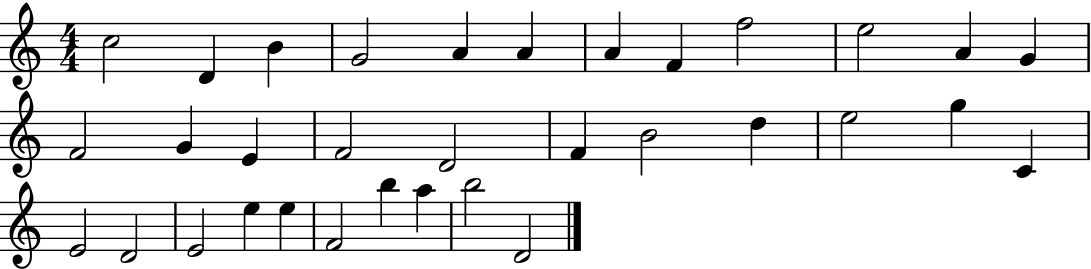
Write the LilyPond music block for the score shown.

{
  \clef treble
  \numericTimeSignature
  \time 4/4
  \key c \major
  c''2 d'4 b'4 | g'2 a'4 a'4 | a'4 f'4 f''2 | e''2 a'4 g'4 | \break f'2 g'4 e'4 | f'2 d'2 | f'4 b'2 d''4 | e''2 g''4 c'4 | \break e'2 d'2 | e'2 e''4 e''4 | f'2 b''4 a''4 | b''2 d'2 | \break \bar "|."
}